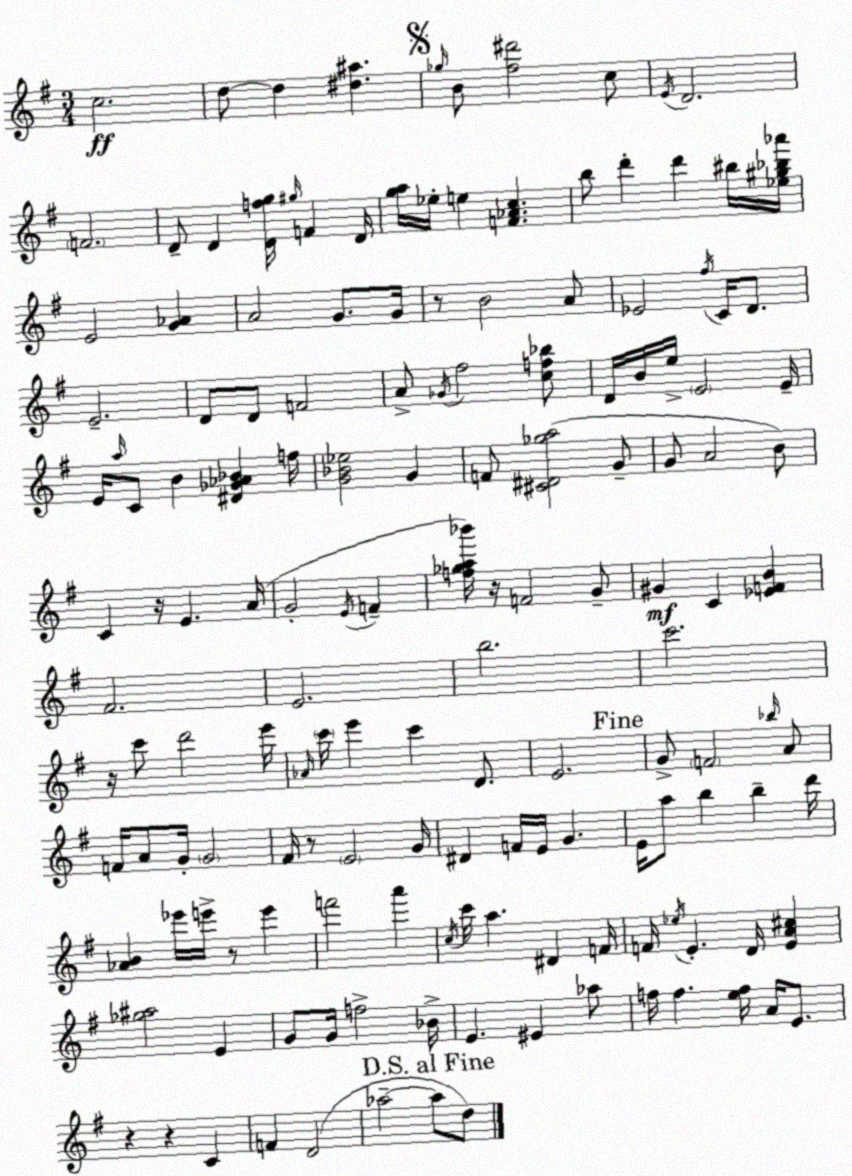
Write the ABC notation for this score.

X:1
T:
M:3/4
L:1/8
K:G
!ff!c6 | d- d2 [^d^a]3 !segno!| {_g/2} B [f^d']4 c | {/E/2} D6 |
=F6 | !tenuto!D D2 [D=fg]/2 {^g/2} =F2 D/2 | [ga]/2 ._e/2 =e2 [=F_Ac]3 | b .d'2 d'2 ^b/2 [_e^g_b_a']/2 |
E4 [G_A]2 | A4 G3/2 G/2 | z B4 A | _E4 {/f/2} C/2 D3/2 |
!tenuto!E6 | D D =F4 | !accent!A {/_G/2} f4 [c=f_b] | D/2 B/2 !accent!e/2 E4 !tenuto!E/2 |
E/2 {a/2} C B2 [^D_G_A_B]2 =f/2 | [G_B_e]4 G2 | =F ([^C^D_ga]4 !tenuto!=G | G A4 B) |
C2 z/2 E3 (A/2 | .G4 {/E/2} !tenuto!=F2 | [=f_ga_b']/2) z/2 =F4 !tenuto!=G | !mf!^G2 C2 [_E=FB]2 |
F6 | E6 | b6 | c'6 |
z/2 c' d'4 e'/2 | {_A/2} c'/2 e'2 c'2 D3/2 | E6 "^Fine"| !accent!G =F4 {_b/2} A |
=F/2 A .G/2 G4 | F/2 z E4 G/2 | ^D2 =F/2 E/2 G3 | E/2 a b2 !tenuto!b2 d'/2 |
[_AB]2 _e'/2 !accent!=e'/2 z =e'2 | =f'4 a'2 | {/c/2} c'/2 a3 ^D2 =F/2 | =F/2 {/_e/2} .=E3 D/2 [=EA^c]2 |
[_g^a]4 E2 | G G/2 !accent!=f4 !accent!_B/2 | E3 ^E2 _a | =f/2 =f3 [e=f]/2 A/2 E3/2 |
z2 z2 C2 | =F2 (D4 | !tenuto!_a4- _a d) "^D.S. al Fine"|]